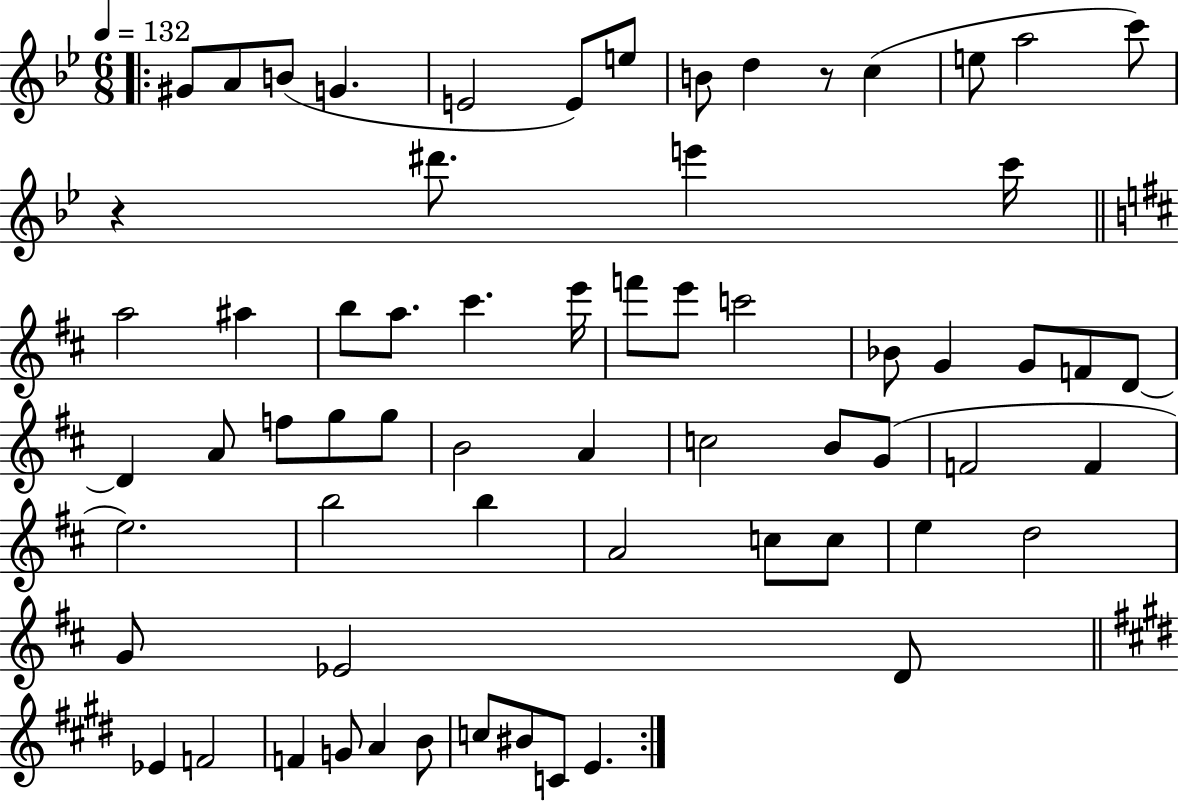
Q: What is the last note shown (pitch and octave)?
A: E4